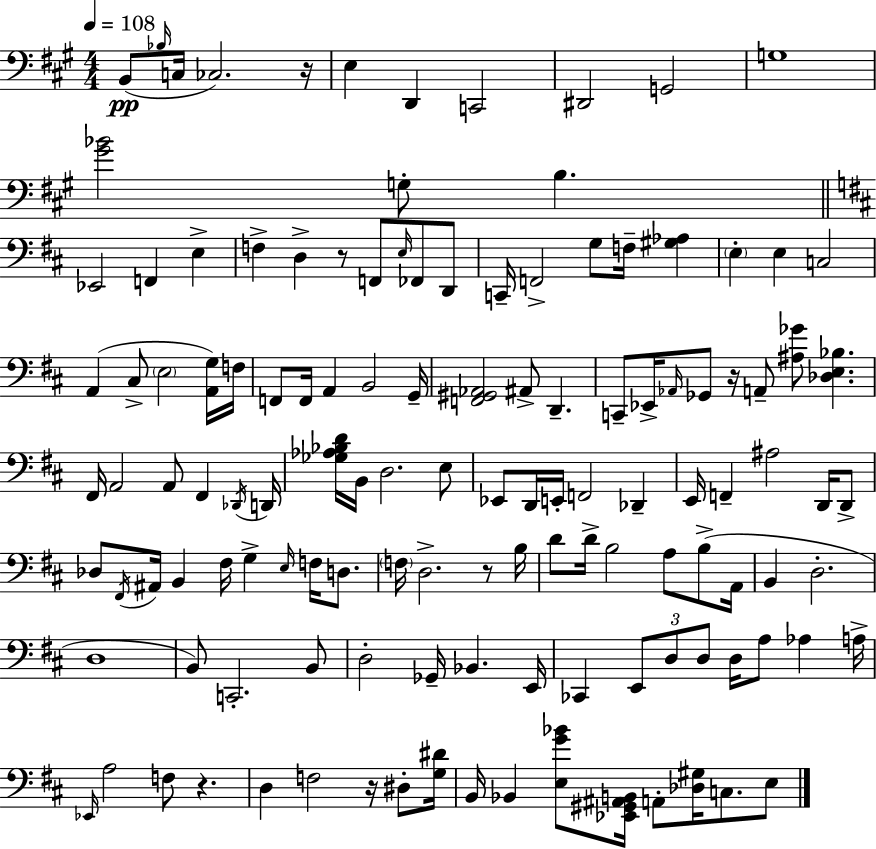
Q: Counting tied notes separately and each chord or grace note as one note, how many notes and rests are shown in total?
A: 127